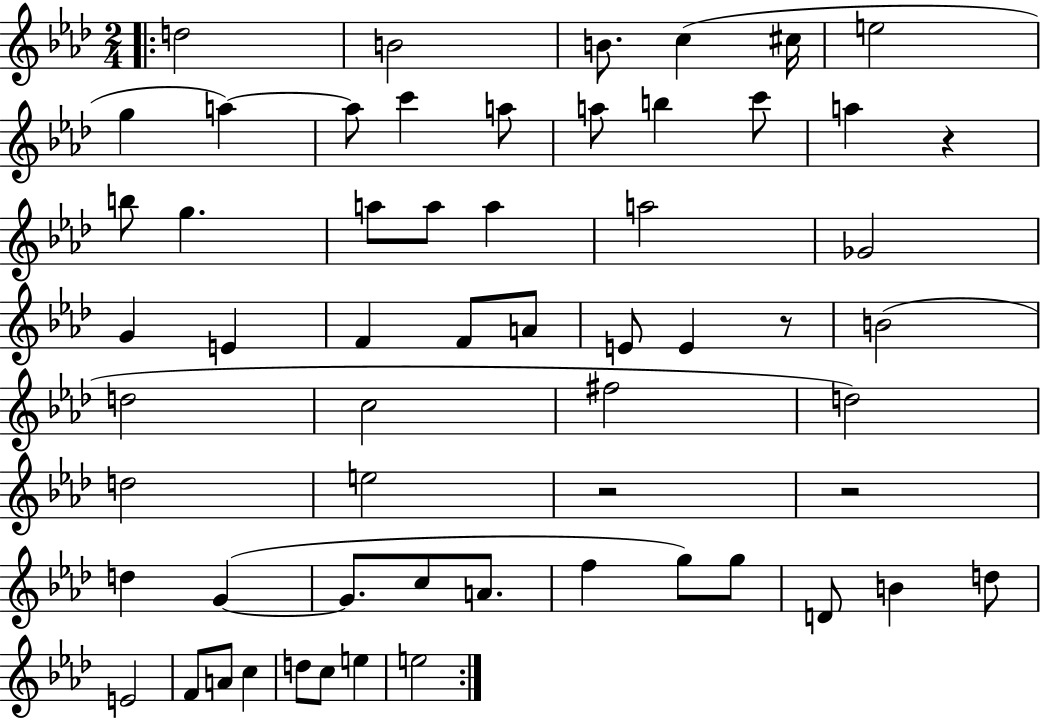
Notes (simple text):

D5/h B4/h B4/e. C5/q C#5/s E5/h G5/q A5/q A5/e C6/q A5/e A5/e B5/q C6/e A5/q R/q B5/e G5/q. A5/e A5/e A5/q A5/h Gb4/h G4/q E4/q F4/q F4/e A4/e E4/e E4/q R/e B4/h D5/h C5/h F#5/h D5/h D5/h E5/h R/h R/h D5/q G4/q G4/e. C5/e A4/e. F5/q G5/e G5/e D4/e B4/q D5/e E4/h F4/e A4/e C5/q D5/e C5/e E5/q E5/h